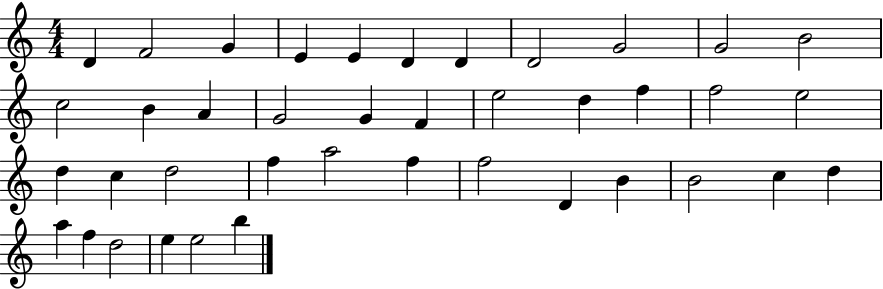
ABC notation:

X:1
T:
M:4/4
L:1/8
K:C
D2 F4 G2 | E2 E2 D2 D2 | D4 G4 | G4 B4 |
c4 B2 A2 | G4 G2 F2 | e4 d2 f2 | f4 e4 |
d2 c2 d4 | f2 a4 f2 | f4 D2 B2 | B4 c2 d2 |
a2 f2 d4 | e2 e4 b2 |]